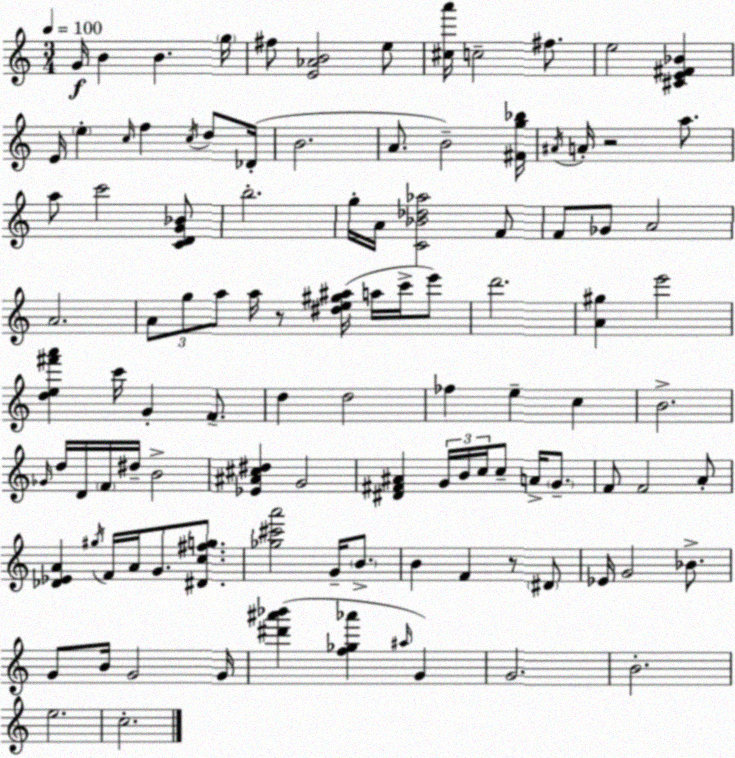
X:1
T:
M:3/4
L:1/8
Q:1/4=100
K:C
!f!G/2 B2 B3 g/2 | ^f [E_AB]4 e | [^ca']/2 !tenuto!=c4 ^f3/2 | e4 [^CE^F_B]2 |
E/2 .e2 {c/2} f2 {/c/2} d (._D/2 | B6 | A3/2 !tenuto!B4) [^Fg_b]/2 | {/^A/2} .=A/2 z4 =a3/2 |
a c'4 [CDG_B] | .b6 | .g/2 A/2 [C_B_d_a]4 F | F _G A4 |
A6 | (3A g a a/2 z ([^de^g^a]/2 =a/2 !accent!c'/2 e') | d'6 | [A^g]2 e'4 |
[de^f'a']2 c'/2 .G2 !tenuto!=F3/2 | d2 d4 | _f2 !tenuto!e2 c2 | !accent!B6 |
{_G/2} d/2 D/2 F/2 !tenuto!^d/2 !accent!B4 | [_E^A^c^d]2 G4 | [^D^F^A]2 (3G/2 B/2 c/2 !tenuto!c !accent!=A/2 !tenuto!G3/2 | F F4 .A |
[_D_EA]2 {/^g/2} F/2 A/2 =G3/2 [^Dc^f=g]3/2 | [_g^c'a']4 !tenuto!=G/2 !accent!B3/2 | B2 F2 z ^D | _E/2 G4 !accent!_B3/2 |
G B/2 G4 G/2 | ([^d'^a'_b']2 [f_g_a']2 {^a/2} =G2) | G6 | .B6 |
e6 | .c6 |]